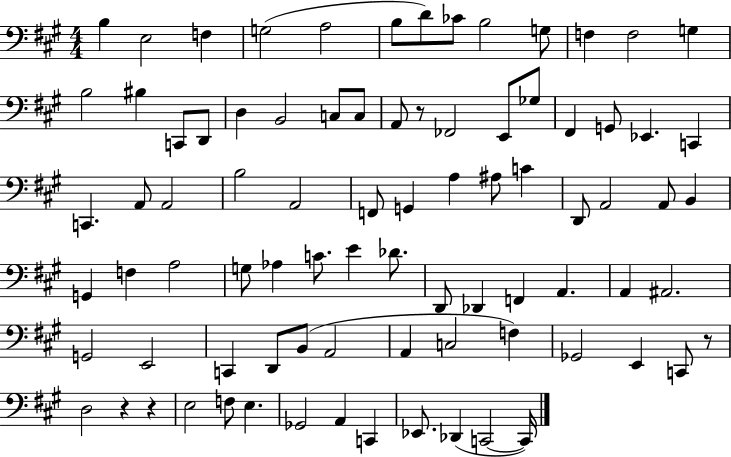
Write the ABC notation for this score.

X:1
T:
M:4/4
L:1/8
K:A clef=bass
B,2 E,4 =F,2 | (=G,4 A,4 | B, D) _C B,4 =G, | =F,2 =F,4 =G,2 |
B,4 ^B,2 =C,, D,, | D,2 B,,4 =C, =C, | A,, z _F,,4 E,, _G, | F,,2 =G,, _E,,3 =C,,2 |
=C,,3 A,, A,,4 | B,4 A,,4 | =F,, =G,,2 A,2 ^A, =C2 | D,, A,,4 A,, B,,2 |
=G,,2 =F,2 A,4 | =G, _A,2 =C3/2 E2 _D3/2 | D,, _D,,2 =F,,2 A,,3 | A,,2 ^A,,6 |
=G,,4 E,,4 | =C,,2 D,, (B,, A,,4 | A,,2 =C,4 =F,2) | _G,,4 E,,2 =C,, z |
D,4 z2 z2 | E,4 =F, E,3 | _G,,4 A,,2 =C,,2 | _E,,3/2 (_D,,2 =C,,4- =C,,/2) |]